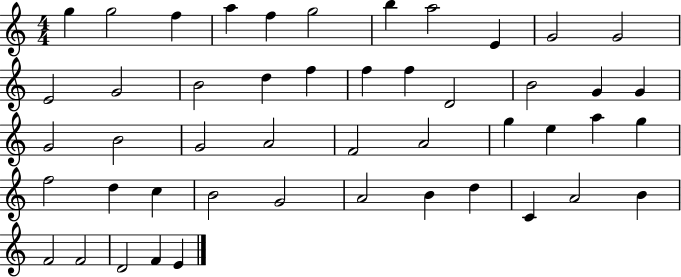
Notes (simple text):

G5/q G5/h F5/q A5/q F5/q G5/h B5/q A5/h E4/q G4/h G4/h E4/h G4/h B4/h D5/q F5/q F5/q F5/q D4/h B4/h G4/q G4/q G4/h B4/h G4/h A4/h F4/h A4/h G5/q E5/q A5/q G5/q F5/h D5/q C5/q B4/h G4/h A4/h B4/q D5/q C4/q A4/h B4/q F4/h F4/h D4/h F4/q E4/q